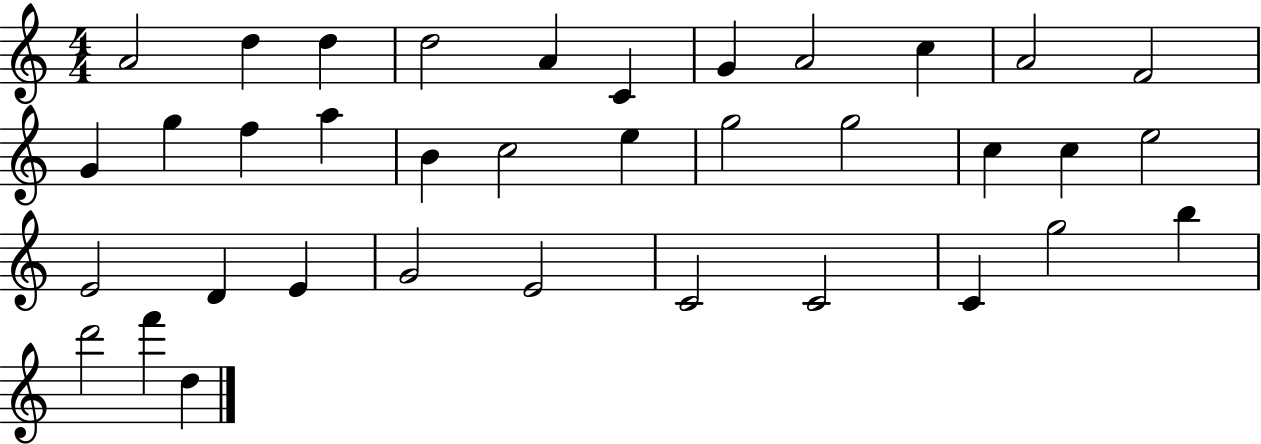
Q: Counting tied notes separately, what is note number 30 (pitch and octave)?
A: C4